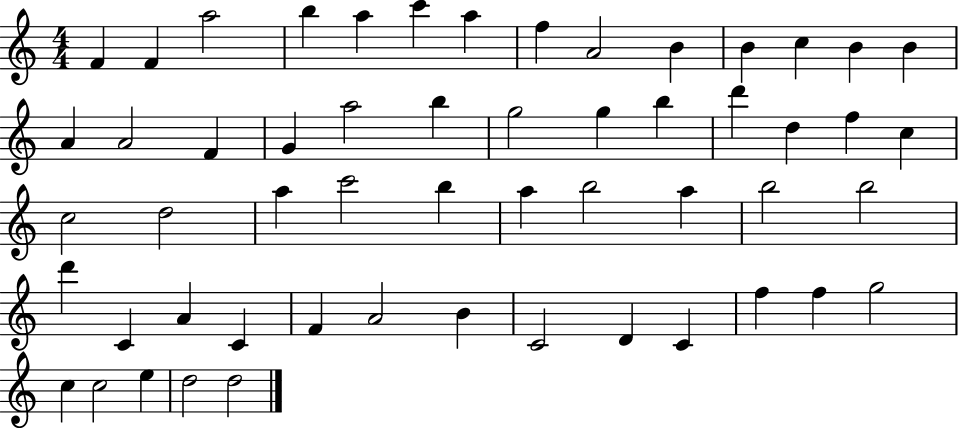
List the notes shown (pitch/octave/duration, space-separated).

F4/q F4/q A5/h B5/q A5/q C6/q A5/q F5/q A4/h B4/q B4/q C5/q B4/q B4/q A4/q A4/h F4/q G4/q A5/h B5/q G5/h G5/q B5/q D6/q D5/q F5/q C5/q C5/h D5/h A5/q C6/h B5/q A5/q B5/h A5/q B5/h B5/h D6/q C4/q A4/q C4/q F4/q A4/h B4/q C4/h D4/q C4/q F5/q F5/q G5/h C5/q C5/h E5/q D5/h D5/h